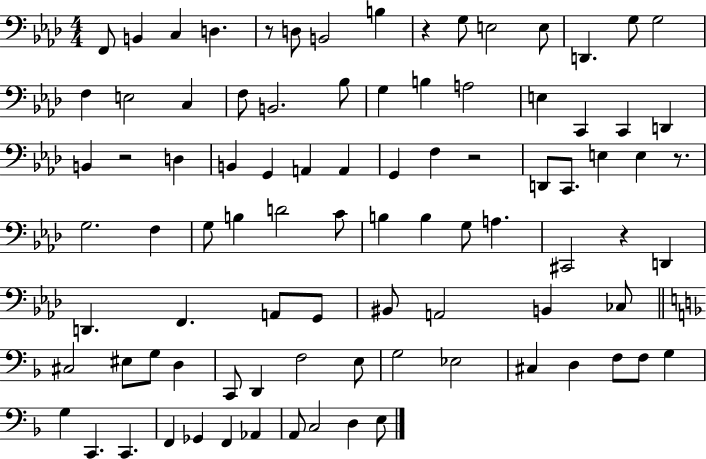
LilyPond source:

{
  \clef bass
  \numericTimeSignature
  \time 4/4
  \key aes \major
  f,8 b,4 c4 d4. | r8 d8 b,2 b4 | r4 g8 e2 e8 | d,4. g8 g2 | \break f4 e2 c4 | f8 b,2. bes8 | g4 b4 a2 | e4 c,4 c,4 d,4 | \break b,4 r2 d4 | b,4 g,4 a,4 a,4 | g,4 f4 r2 | d,8 c,8. e4 e4 r8. | \break g2. f4 | g8 b4 d'2 c'8 | b4 b4 g8 a4. | cis,2 r4 d,4 | \break d,4. f,4. a,8 g,8 | bis,8 a,2 b,4 ces8 | \bar "||" \break \key f \major cis2 eis8 g8 d4 | c,8 d,4 f2 e8 | g2 ees2 | cis4 d4 f8 f8 g4 | \break g4 c,4. c,4. | f,4 ges,4 f,4 aes,4 | a,8 c2 d4 e8 | \bar "|."
}